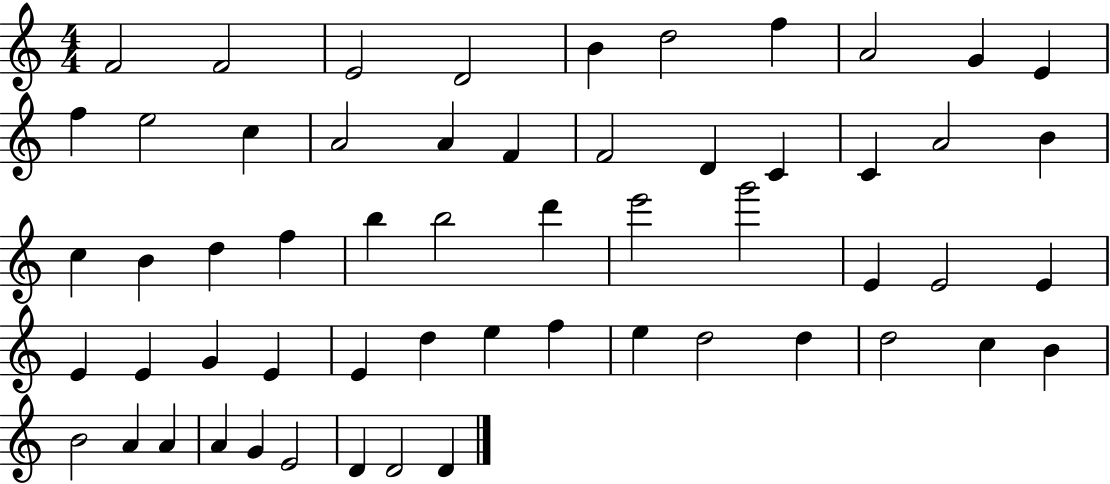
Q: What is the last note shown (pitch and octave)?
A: D4